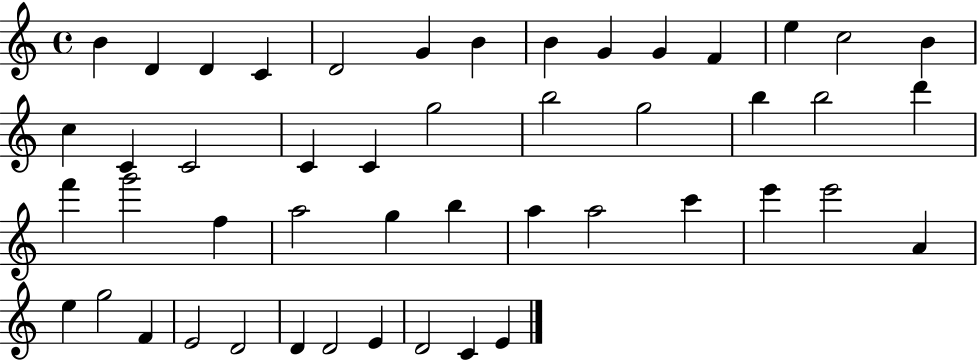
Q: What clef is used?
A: treble